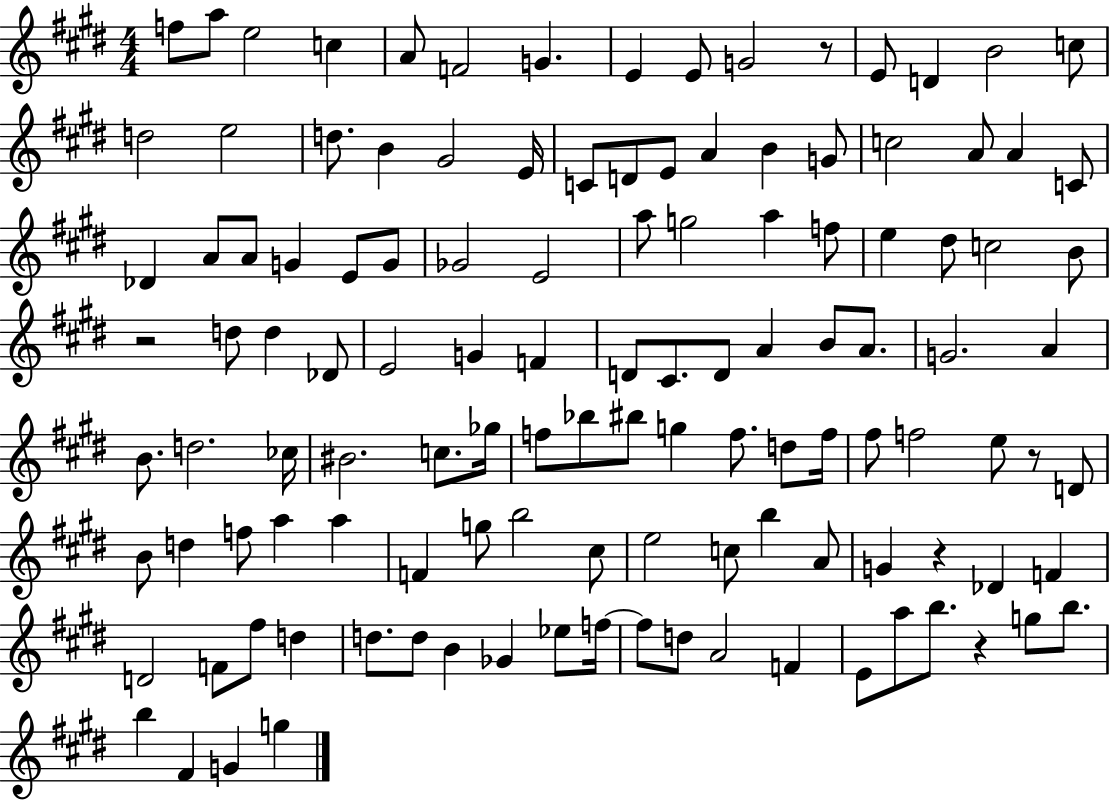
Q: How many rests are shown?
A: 5